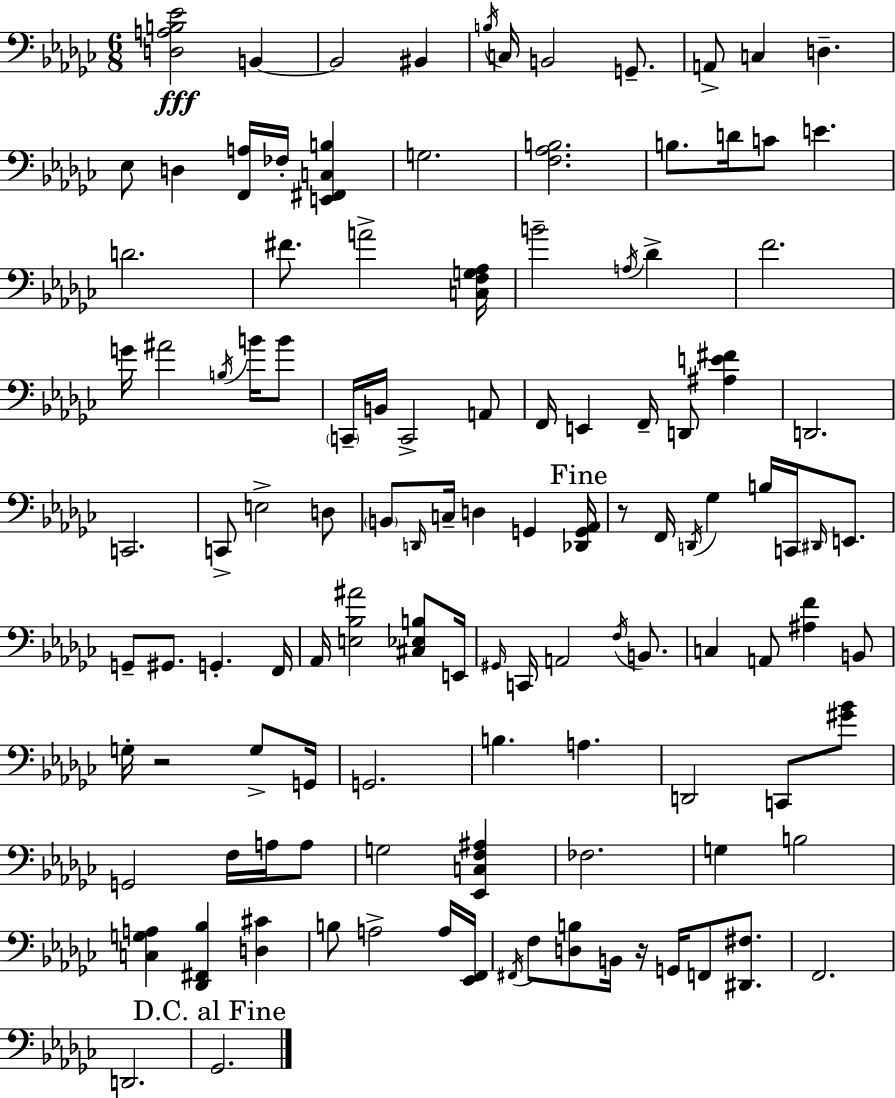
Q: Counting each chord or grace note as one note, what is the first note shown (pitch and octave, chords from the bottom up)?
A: [D3,A3,B3,Eb4]